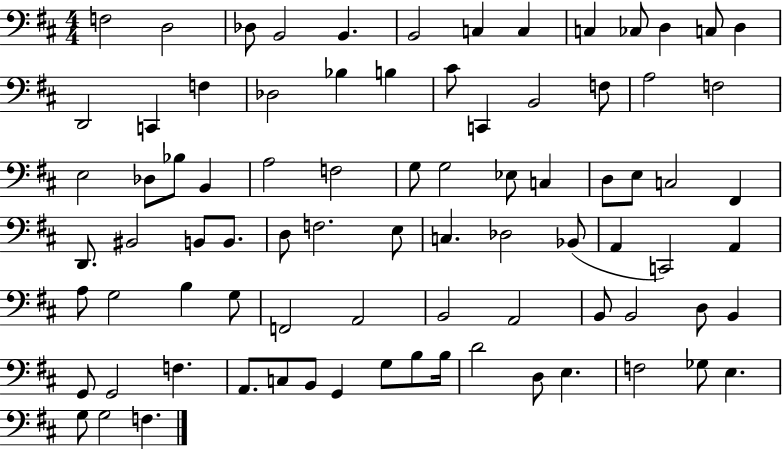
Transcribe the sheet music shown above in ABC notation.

X:1
T:
M:4/4
L:1/8
K:D clef=bass
=F,4 D,4 | _D, B,,4 B,,3 | B,,4 =C,2 =C,2 | =C,2 _C, D,2 =C, D,2 |
D,,4 =C,,2 =F,2 | _D,4 _B,2 =B,2 | C =C,,2 B,,4 =F, | A,4 =F,4 |
E,4 _D, _B, =B,,2 | A,4 =F,4 | G, G,4 _E, =C,2 | D, E, =C,4 F,,2 |
D,,3/2 ^B,,4 =B,, =B,,3/2 | D, =F,6 E, | =C,3 _D,4 (_B,, | A,,2 =C,,4) A,,2 |
A, G,4 B,2 G, | =F,,4 A,,4 | B,,4 A,,4 | B,, B,,4 D, B,,2 |
G,, G,,4 =F,3 | A,,3/2 =C, B,, G,,2 G, B, B,/2 | D4 D, E,3 | =F,4 _G, E,3 |
G, G,4 =F,3 |]